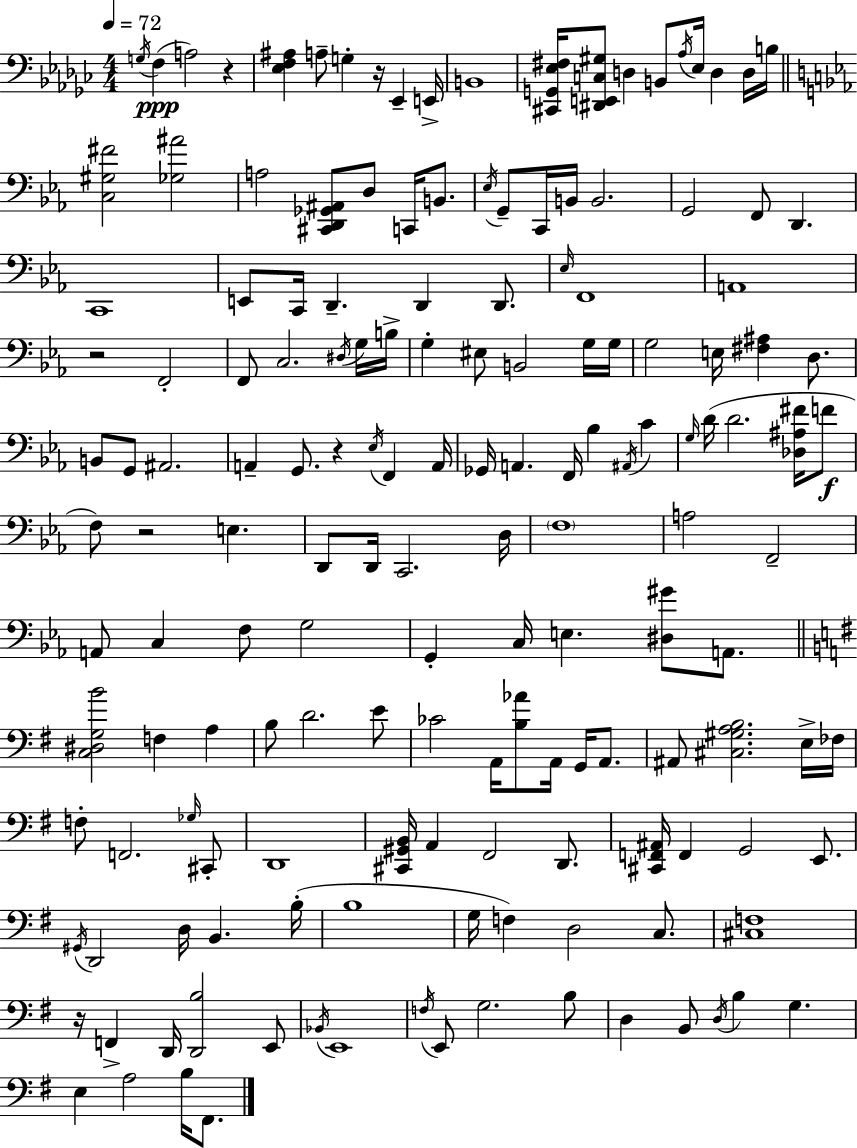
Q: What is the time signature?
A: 4/4